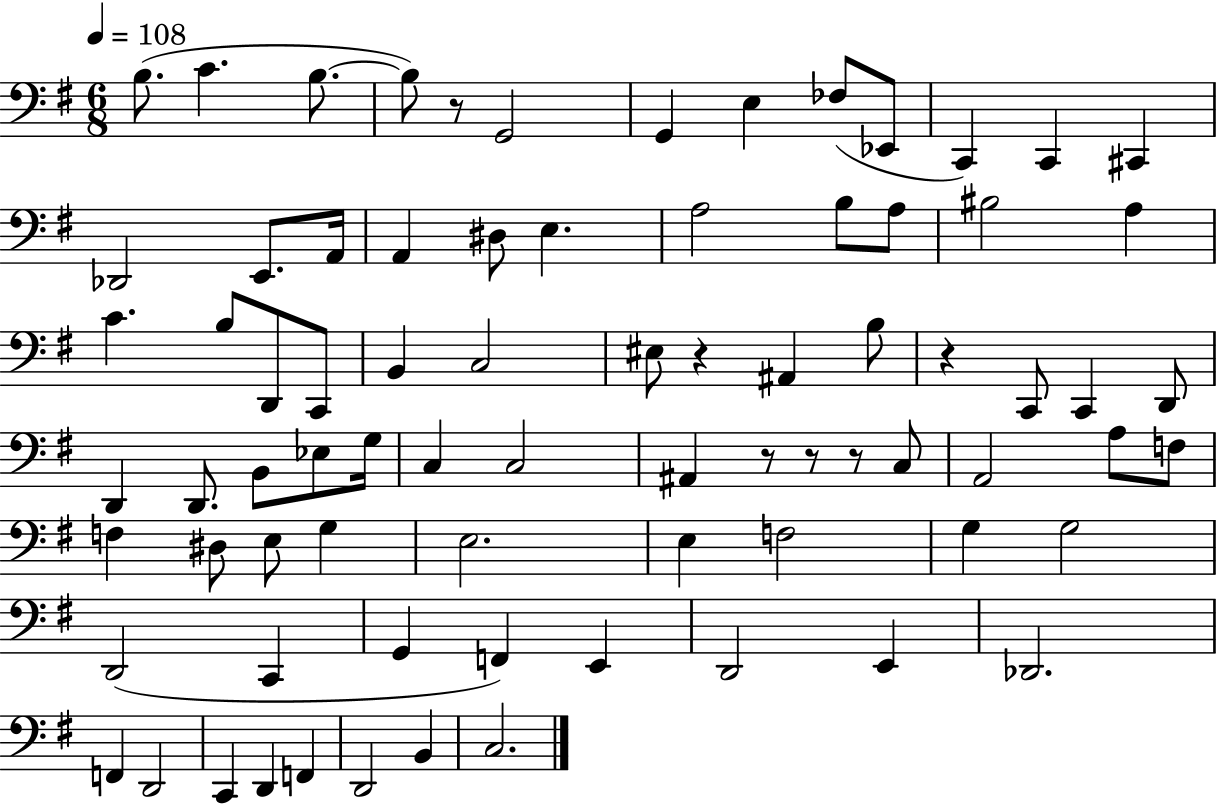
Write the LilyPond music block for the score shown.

{
  \clef bass
  \numericTimeSignature
  \time 6/8
  \key g \major
  \tempo 4 = 108
  b8.( c'4. b8.~ | b8) r8 g,2 | g,4 e4 fes8( ees,8 | c,4) c,4 cis,4 | \break des,2 e,8. a,16 | a,4 dis8 e4. | a2 b8 a8 | bis2 a4 | \break c'4. b8 d,8 c,8 | b,4 c2 | eis8 r4 ais,4 b8 | r4 c,8 c,4 d,8 | \break d,4 d,8. b,8 ees8 g16 | c4 c2 | ais,4 r8 r8 r8 c8 | a,2 a8 f8 | \break f4 dis8 e8 g4 | e2. | e4 f2 | g4 g2 | \break d,2( c,4 | g,4 f,4) e,4 | d,2 e,4 | des,2. | \break f,4 d,2 | c,4 d,4 f,4 | d,2 b,4 | c2. | \break \bar "|."
}